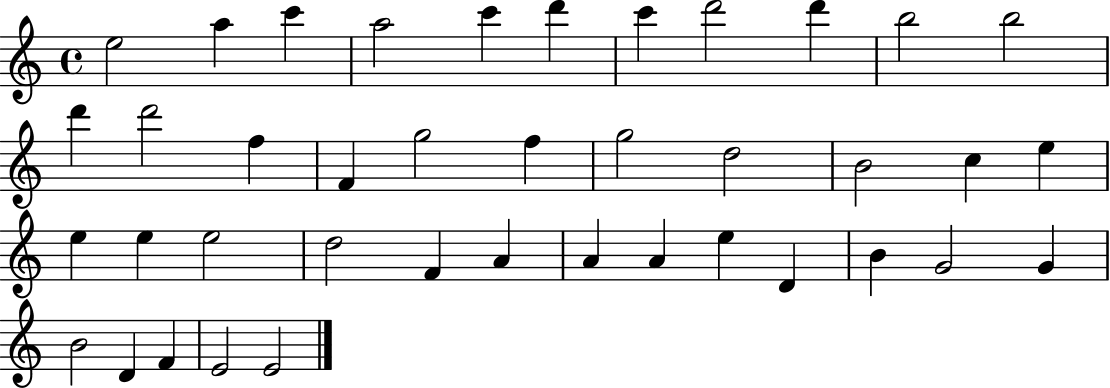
X:1
T:
M:C
L:1/8
K:C
e4 a2 c'2 | a4 c'2 d'2 | c'2 d'4 d'2 | b4 b4 |
d'2 d'4 f2 | F2 g4 f2 | g4 d4 | B4 c2 e2 |
e2 e2 e4 | d4 F2 A2 | A2 A2 e2 D2 | B2 G4 G2 |
B4 D2 F2 | E4 E4 |]